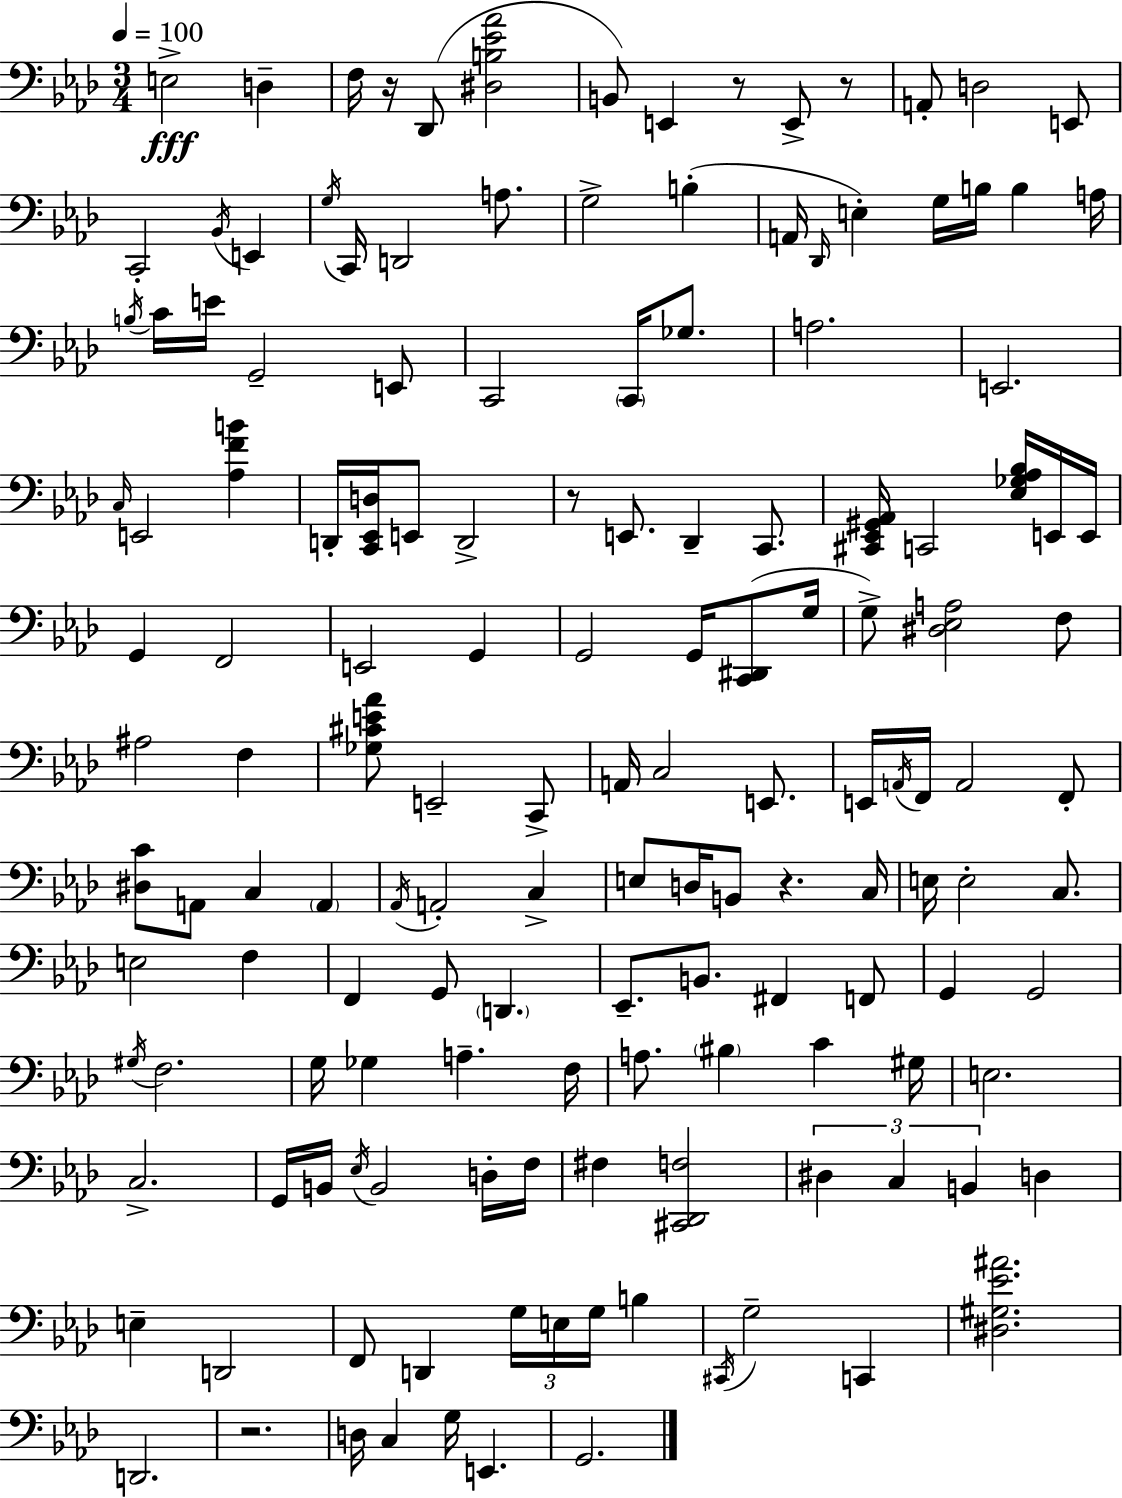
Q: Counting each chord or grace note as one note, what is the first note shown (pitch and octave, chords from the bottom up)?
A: E3